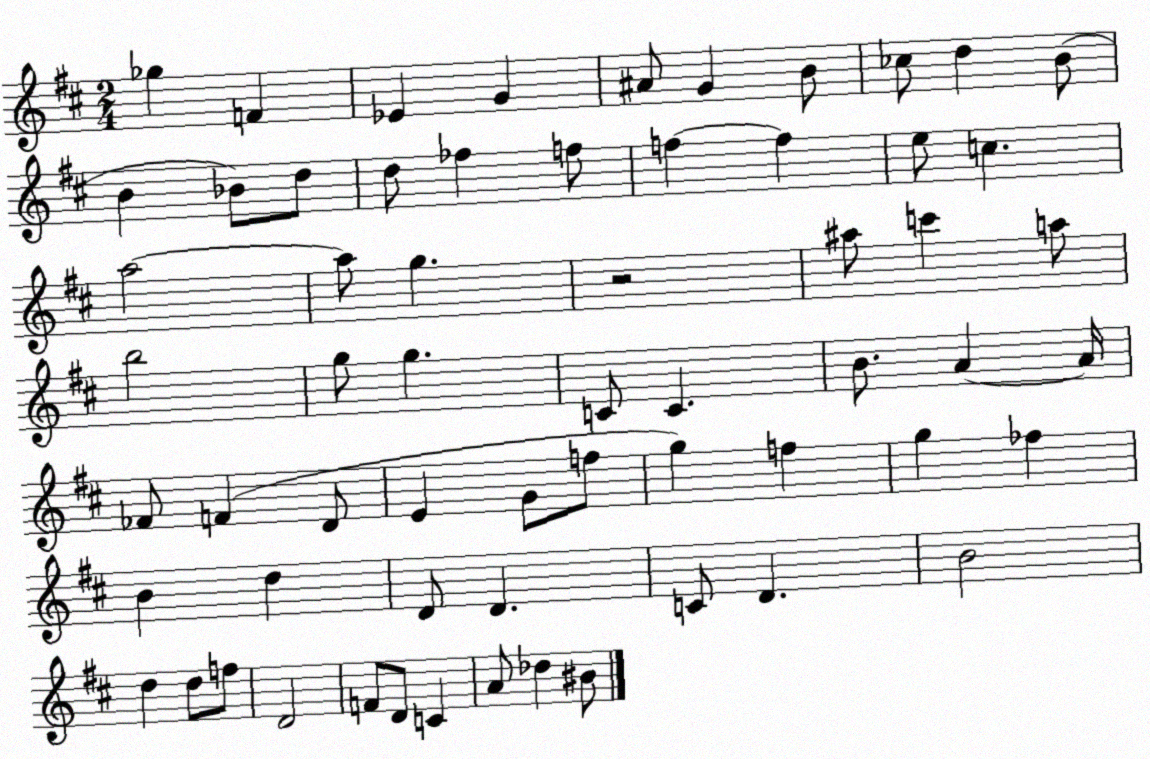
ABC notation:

X:1
T:
M:2/4
L:1/8
K:D
_g2 =F2 | _E2 G2 | ^A G2 B | _c d2 (B |
B2 _B) d | d _f2 =f | =f2- =f2 | e =c3 |
a4- | a g3 | z4 | ^a =c'2 =a |
b4 | g g3 | =C =C3 | B3/2 A2- A/2 |
_F (=F2 D | E2 G =f | g2) =f2 | g2 _f2 |
B2 d2 | D D3 | =C D3 | B4 |
d2 d =f | D4 | =F D =C2 | A _d2 ^B |]